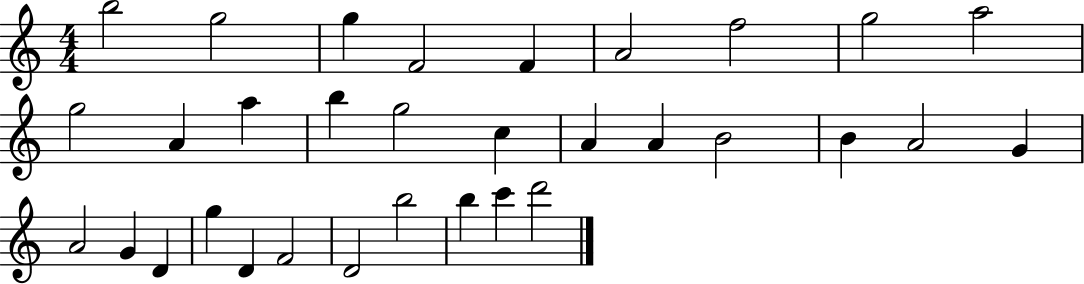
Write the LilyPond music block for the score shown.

{
  \clef treble
  \numericTimeSignature
  \time 4/4
  \key c \major
  b''2 g''2 | g''4 f'2 f'4 | a'2 f''2 | g''2 a''2 | \break g''2 a'4 a''4 | b''4 g''2 c''4 | a'4 a'4 b'2 | b'4 a'2 g'4 | \break a'2 g'4 d'4 | g''4 d'4 f'2 | d'2 b''2 | b''4 c'''4 d'''2 | \break \bar "|."
}